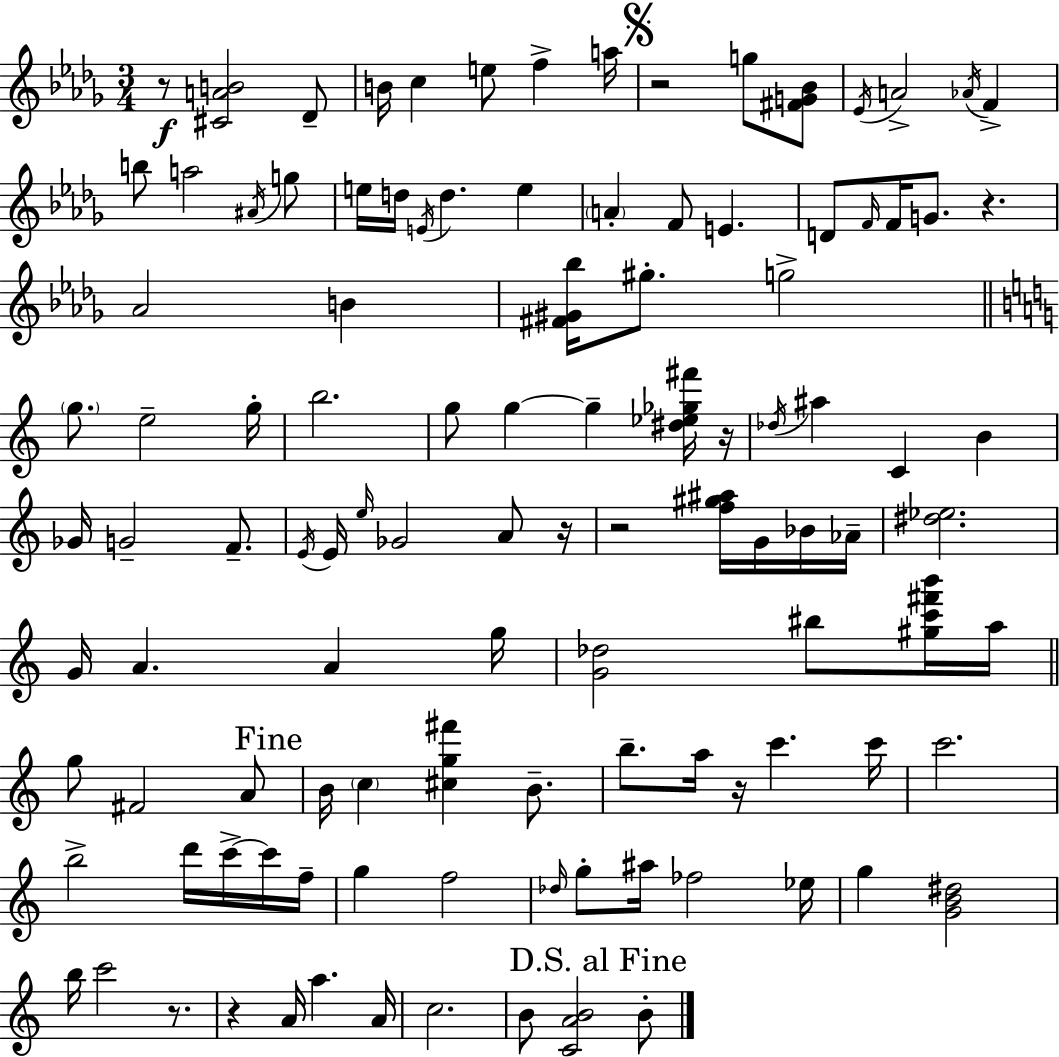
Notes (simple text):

R/e [C#4,A4,B4]/h Db4/e B4/s C5/q E5/e F5/q A5/s R/h G5/e [F#4,G4,Bb4]/e {Eb4/s} A4/h {Ab4/s} F4/q B5/e A5/h {A#4/s} G5/e E5/s D5/s {E4/s} D5/q. E5/q A4/q F4/e E4/q. D4/e {F4/s} F4/s G4/e. R/q. Ab4/h B4/q [F#4,G#4,Bb5]/s G#5/e. G5/h G5/e. E5/h G5/s B5/h. G5/e G5/q G5/q [D#5,Eb5,Gb5,F#6]/s R/s {Db5/s} A#5/q C4/q B4/q Gb4/s G4/h F4/e. {E4/s} E4/s {E5/s} Gb4/h A4/e R/s R/h [F5,G#5,A#5]/s G4/s Bb4/s Ab4/s [D#5,Eb5]/h. G4/s A4/q. A4/q G5/s [G4,Db5]/h B#5/e [G#5,C6,F#6,B6]/s A5/s G5/e F#4/h A4/e B4/s C5/q [C#5,G5,F#6]/q B4/e. B5/e. A5/s R/s C6/q. C6/s C6/h. B5/h D6/s C6/s C6/s F5/s G5/q F5/h {Db5/s} G5/e A#5/s Fb5/h Eb5/s G5/q [G4,B4,D#5]/h B5/s C6/h R/e. R/q A4/s A5/q. A4/s C5/h. B4/e [C4,A4,B4]/h B4/e